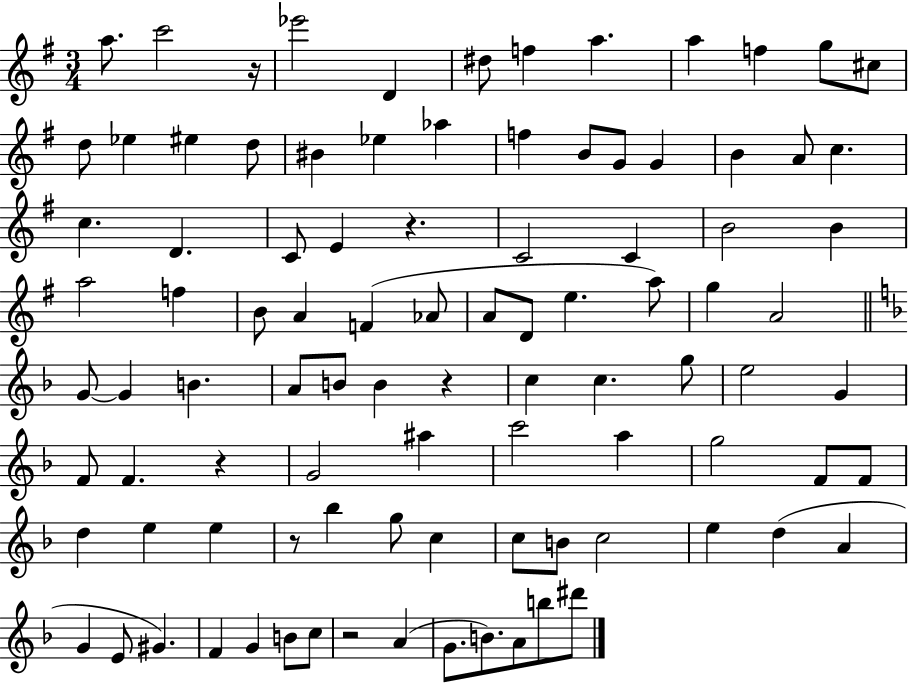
A5/e. C6/h R/s Eb6/h D4/q D#5/e F5/q A5/q. A5/q F5/q G5/e C#5/e D5/e Eb5/q E#5/q D5/e B#4/q Eb5/q Ab5/q F5/q B4/e G4/e G4/q B4/q A4/e C5/q. C5/q. D4/q. C4/e E4/q R/q. C4/h C4/q B4/h B4/q A5/h F5/q B4/e A4/q F4/q Ab4/e A4/e D4/e E5/q. A5/e G5/q A4/h G4/e G4/q B4/q. A4/e B4/e B4/q R/q C5/q C5/q. G5/e E5/h G4/q F4/e F4/q. R/q G4/h A#5/q C6/h A5/q G5/h F4/e F4/e D5/q E5/q E5/q R/e Bb5/q G5/e C5/q C5/e B4/e C5/h E5/q D5/q A4/q G4/q E4/e G#4/q. F4/q G4/q B4/e C5/e R/h A4/q G4/e. B4/e. A4/e B5/e D#6/e